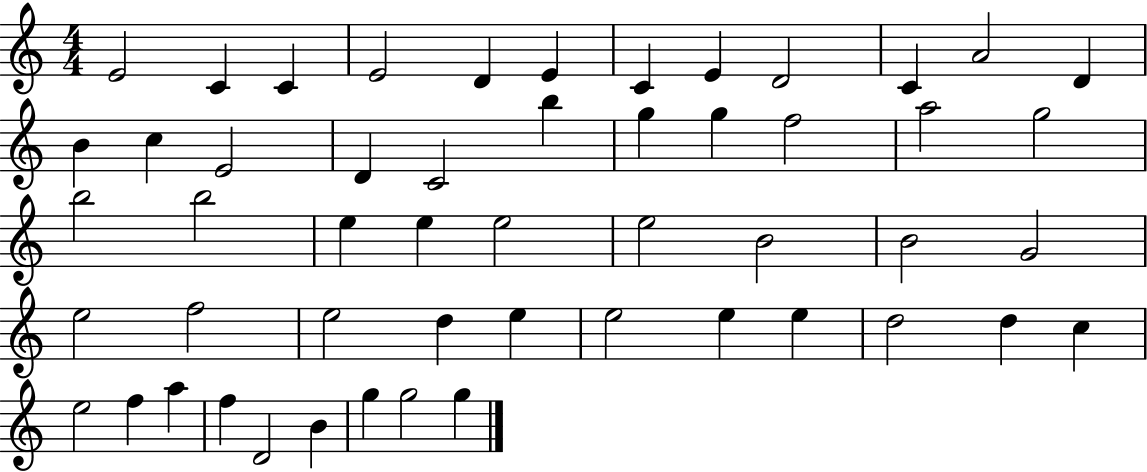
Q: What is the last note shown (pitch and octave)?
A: G5